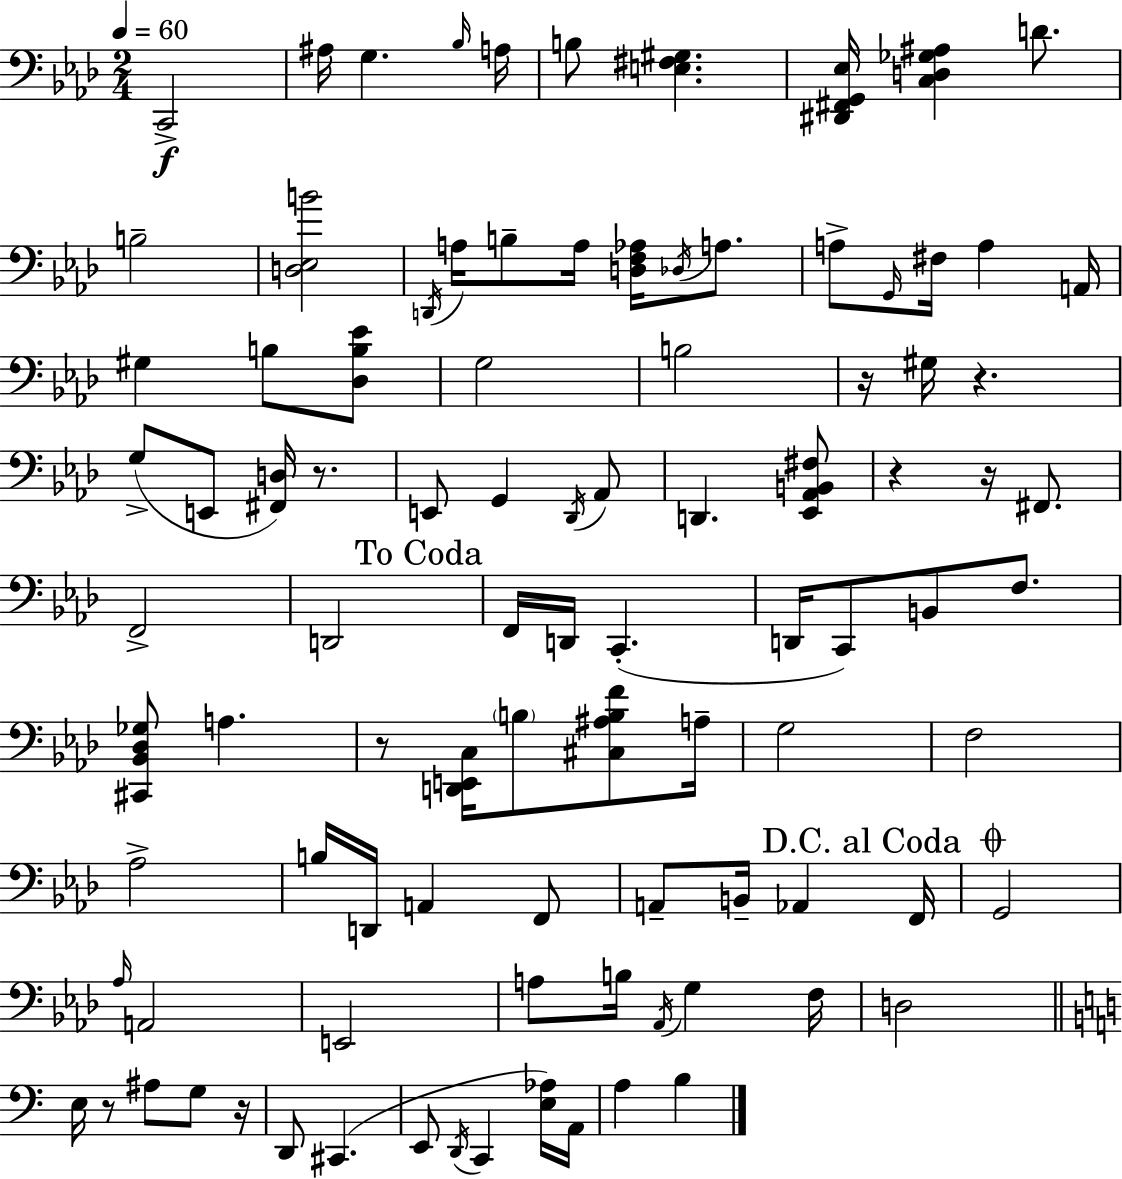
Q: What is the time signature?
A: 2/4